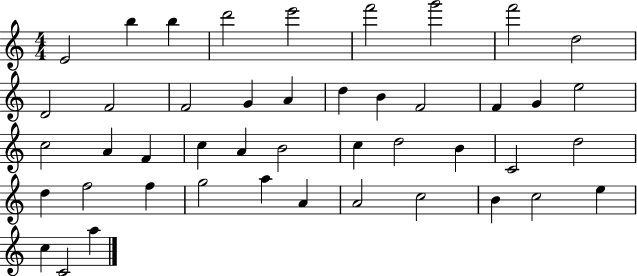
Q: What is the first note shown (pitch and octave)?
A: E4